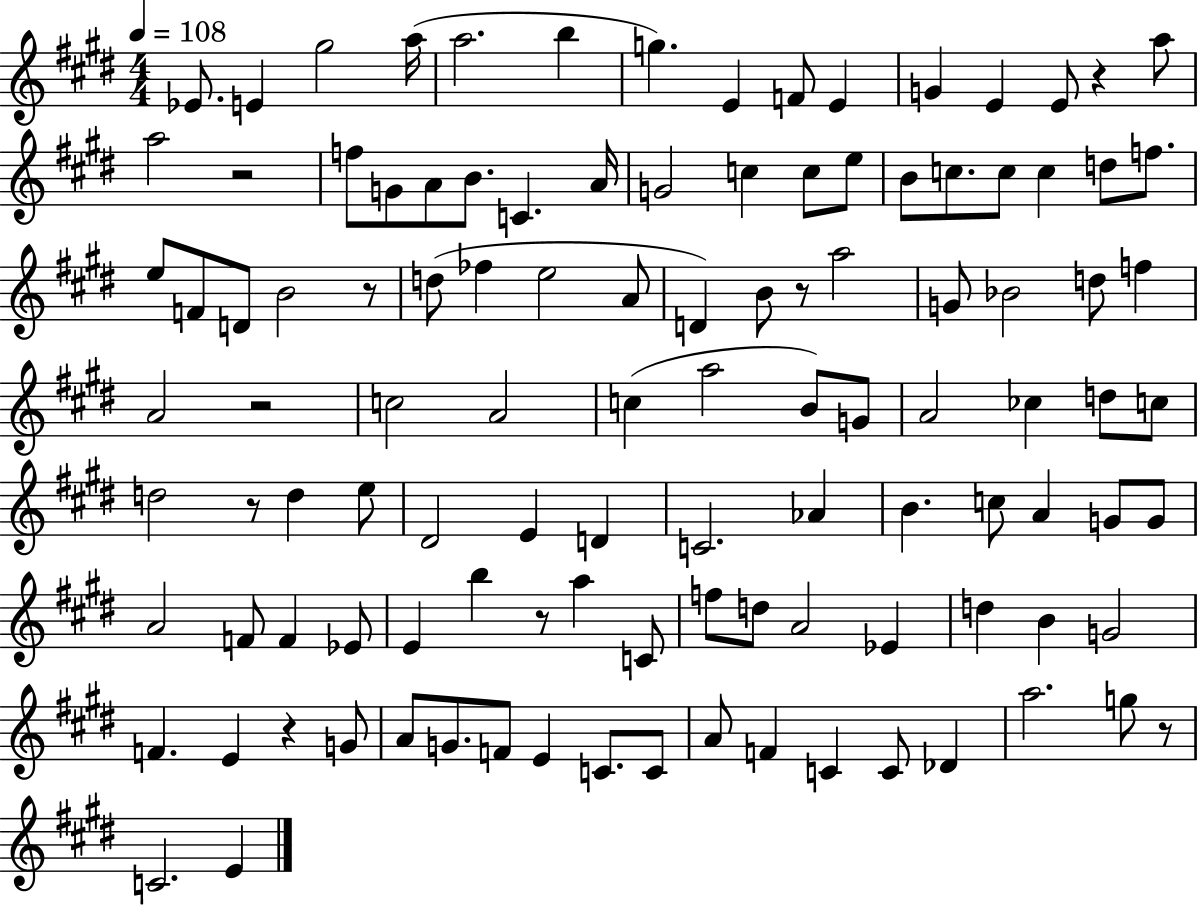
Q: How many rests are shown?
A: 9